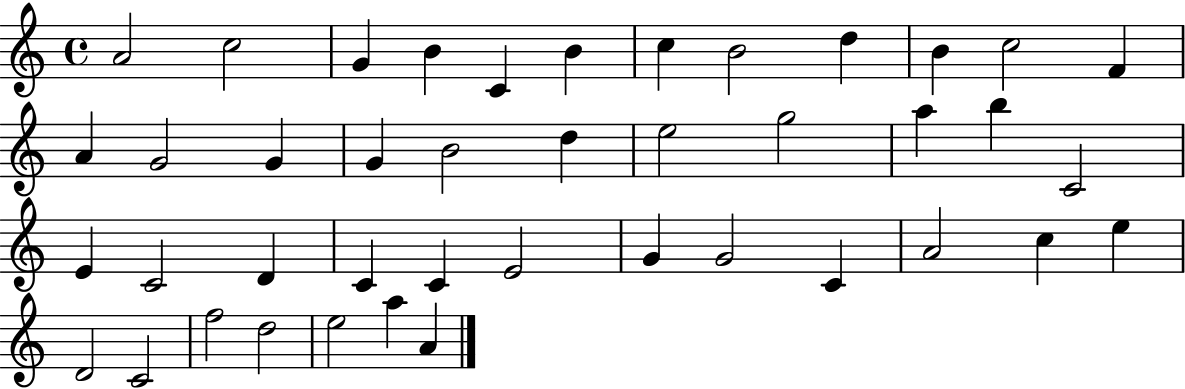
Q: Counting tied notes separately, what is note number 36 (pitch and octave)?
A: D4